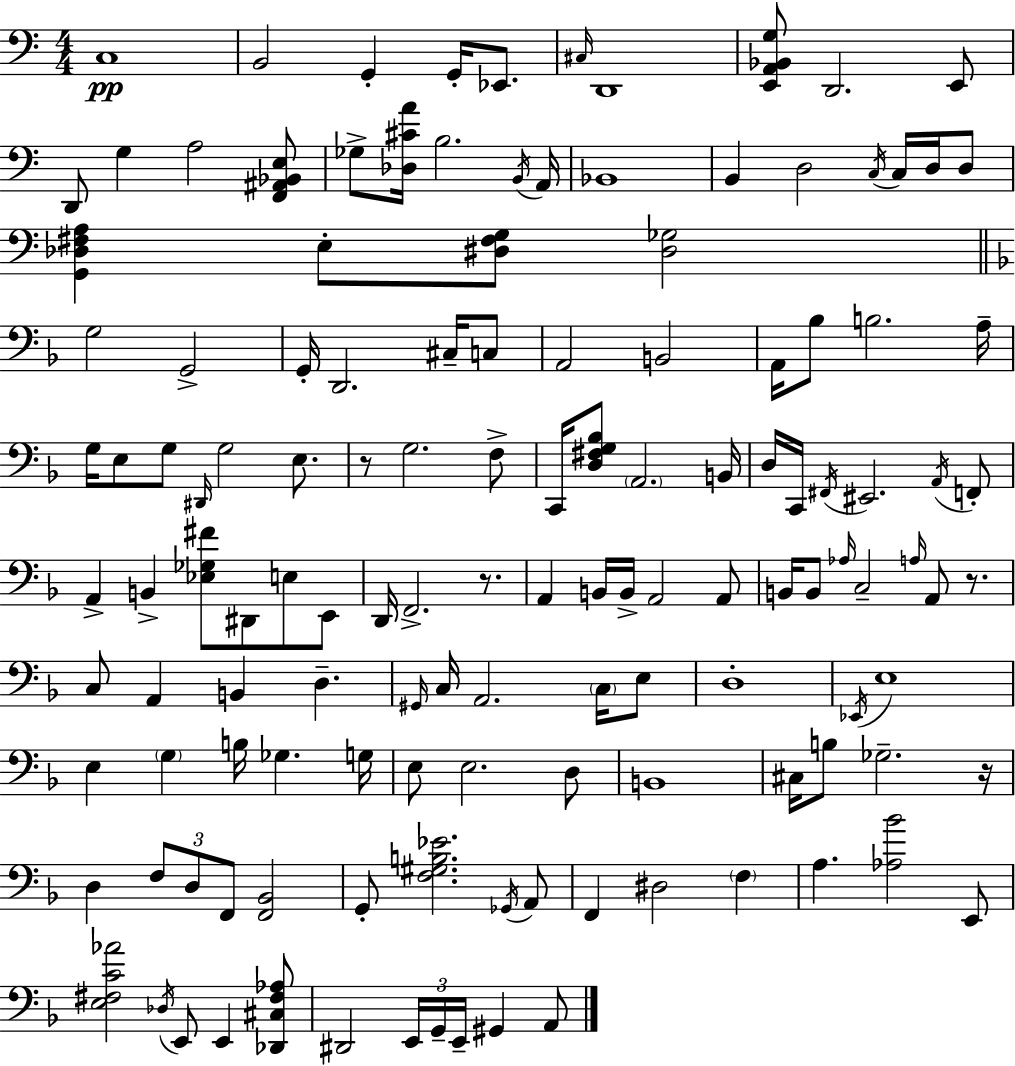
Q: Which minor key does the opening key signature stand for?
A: A minor